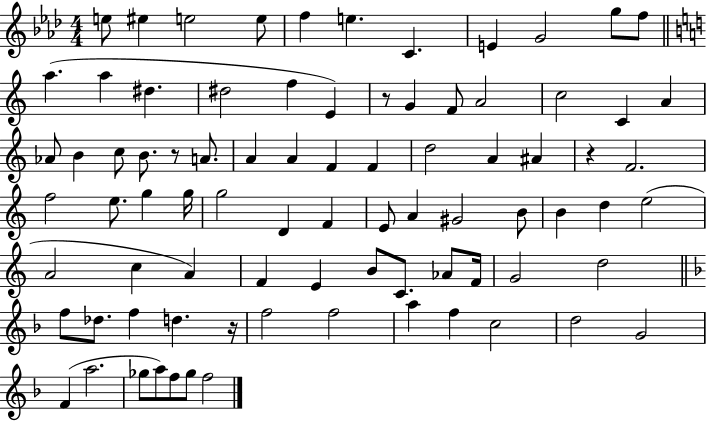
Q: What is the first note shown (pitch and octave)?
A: E5